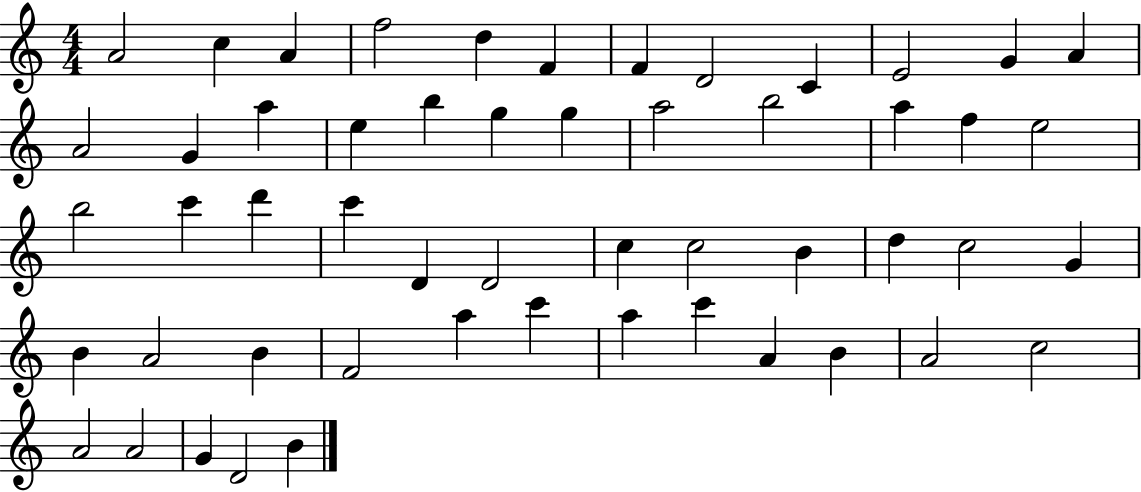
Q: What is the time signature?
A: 4/4